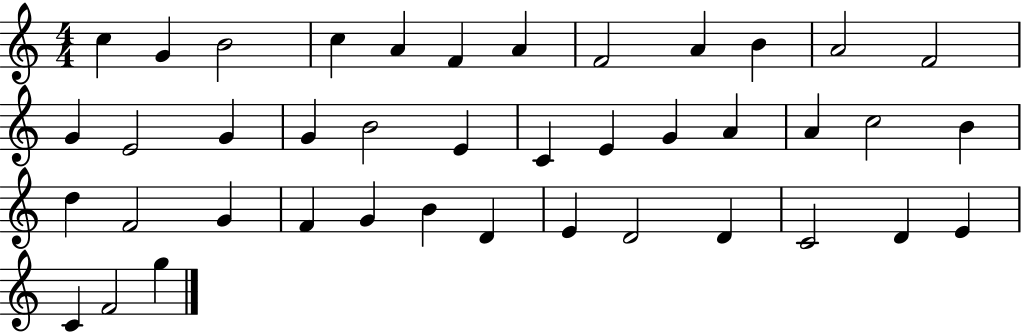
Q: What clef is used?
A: treble